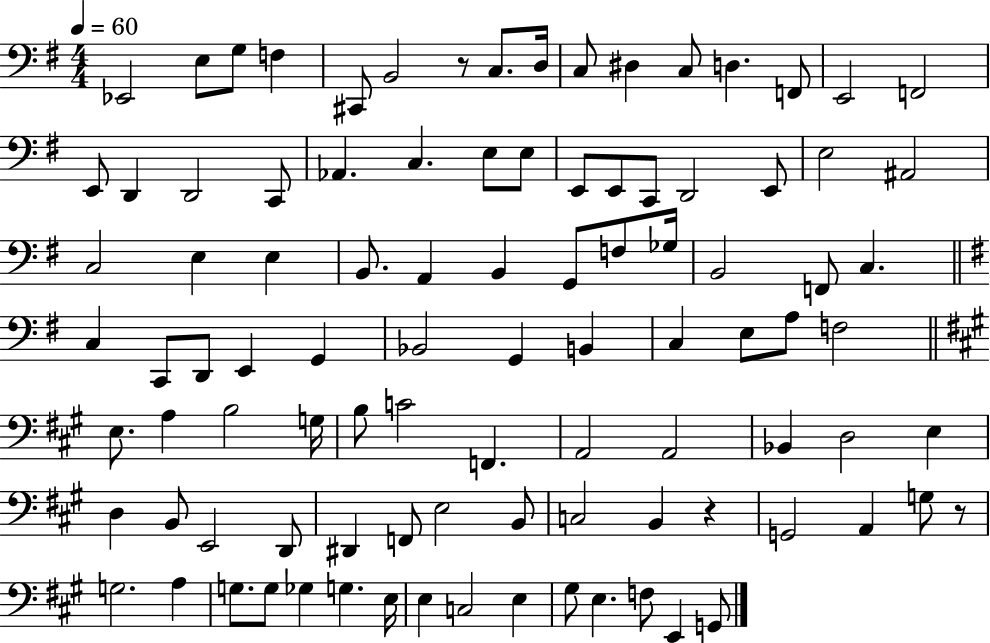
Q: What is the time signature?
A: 4/4